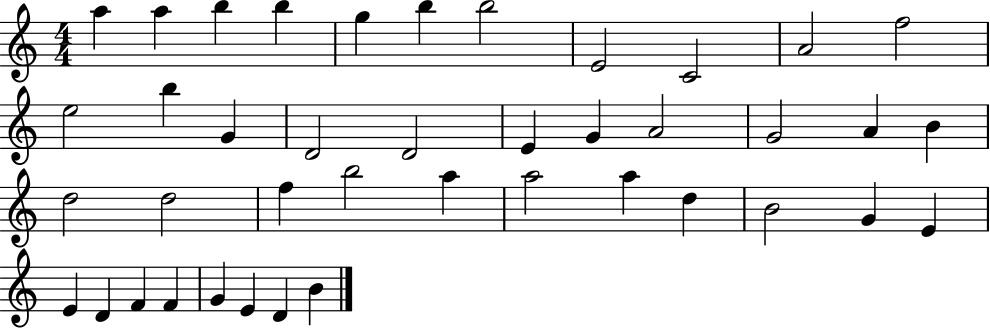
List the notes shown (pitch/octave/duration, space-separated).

A5/q A5/q B5/q B5/q G5/q B5/q B5/h E4/h C4/h A4/h F5/h E5/h B5/q G4/q D4/h D4/h E4/q G4/q A4/h G4/h A4/q B4/q D5/h D5/h F5/q B5/h A5/q A5/h A5/q D5/q B4/h G4/q E4/q E4/q D4/q F4/q F4/q G4/q E4/q D4/q B4/q